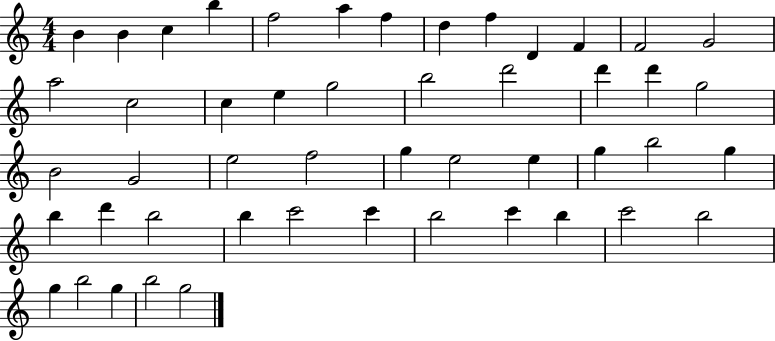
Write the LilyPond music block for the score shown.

{
  \clef treble
  \numericTimeSignature
  \time 4/4
  \key c \major
  b'4 b'4 c''4 b''4 | f''2 a''4 f''4 | d''4 f''4 d'4 f'4 | f'2 g'2 | \break a''2 c''2 | c''4 e''4 g''2 | b''2 d'''2 | d'''4 d'''4 g''2 | \break b'2 g'2 | e''2 f''2 | g''4 e''2 e''4 | g''4 b''2 g''4 | \break b''4 d'''4 b''2 | b''4 c'''2 c'''4 | b''2 c'''4 b''4 | c'''2 b''2 | \break g''4 b''2 g''4 | b''2 g''2 | \bar "|."
}